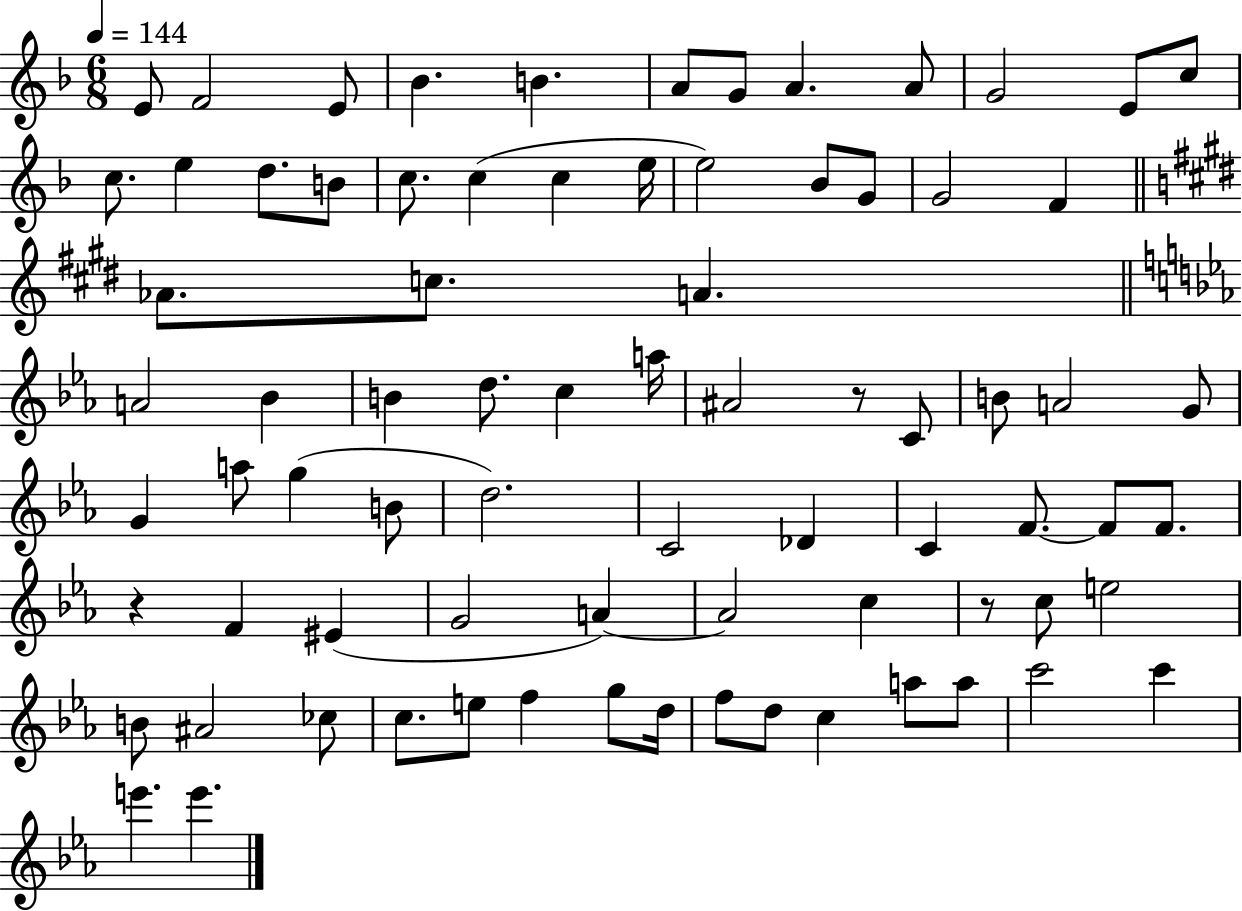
E4/e F4/h E4/e Bb4/q. B4/q. A4/e G4/e A4/q. A4/e G4/h E4/e C5/e C5/e. E5/q D5/e. B4/e C5/e. C5/q C5/q E5/s E5/h Bb4/e G4/e G4/h F4/q Ab4/e. C5/e. A4/q. A4/h Bb4/q B4/q D5/e. C5/q A5/s A#4/h R/e C4/e B4/e A4/h G4/e G4/q A5/e G5/q B4/e D5/h. C4/h Db4/q C4/q F4/e. F4/e F4/e. R/q F4/q E#4/q G4/h A4/q A4/h C5/q R/e C5/e E5/h B4/e A#4/h Cb5/e C5/e. E5/e F5/q G5/e D5/s F5/e D5/e C5/q A5/e A5/e C6/h C6/q E6/q. E6/q.